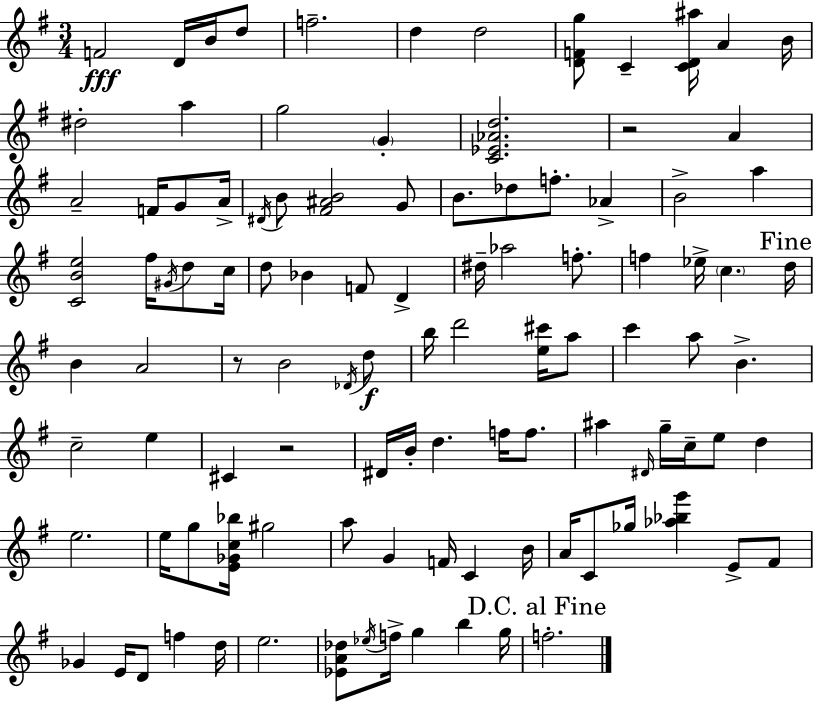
{
  \clef treble
  \numericTimeSignature
  \time 3/4
  \key g \major
  f'2\fff d'16 b'16 d''8 | f''2.-- | d''4 d''2 | <d' f' g''>8 c'4-- <c' d' ais''>16 a'4 b'16 | \break dis''2-. a''4 | g''2 \parenthesize g'4-. | <c' ees' aes' d''>2. | r2 a'4 | \break a'2-- f'16 g'8 a'16-> | \acciaccatura { dis'16 } b'8 <fis' ais' b'>2 g'8 | b'8. des''8 f''8.-. aes'4-> | b'2-> a''4 | \break <c' b' e''>2 fis''16 \acciaccatura { gis'16 } d''8 c''16 | d''8 bes'4 f'8 d'4-> | dis''16-- aes''2 f''8.-. | f''4 ees''16-> \parenthesize c''4. d''16 | \break \once \override Score.RehearsalMark.break-visibility = #begin-of-line-invisible \once \override Score.RehearsalMark.self-alignment-X = #RIGHT \mark "Fine" b'4 a'2 | r8 b'2 \acciaccatura { des'16 }\f d''8 | b''16 d'''2 <e'' cis'''>16 a''8 | c'''4 a''8 b'4.-> | \break c''2-- e''4 | cis'4 r2 | dis'16 b'16-. d''4. f''16 f''8. | ais''4 \grace { dis'16 } g''16-- c''16-- e''8 d''4 | \break e''2. | e''16 g''8 <e' ges' c'' bes''>16 gis''2 | a''8 g'4 f'16 c'4 b'16 | a'16 c'8 ges''16 <aes'' bes'' g'''>4 e'8-> fis'8 | \break ges'4 e'16 d'8 f''4 d''16 | e''2. | <ees' a' des''>8 \acciaccatura { ees''16 } f''16-> g''4 b''4 g''16 | f''2.-. | \break \once \override Score.RehearsalMark.break-visibility = #begin-of-line-invisible \once \override Score.RehearsalMark.self-alignment-X = #RIGHT \mark "D.C. al Fine" \bar "|."
}